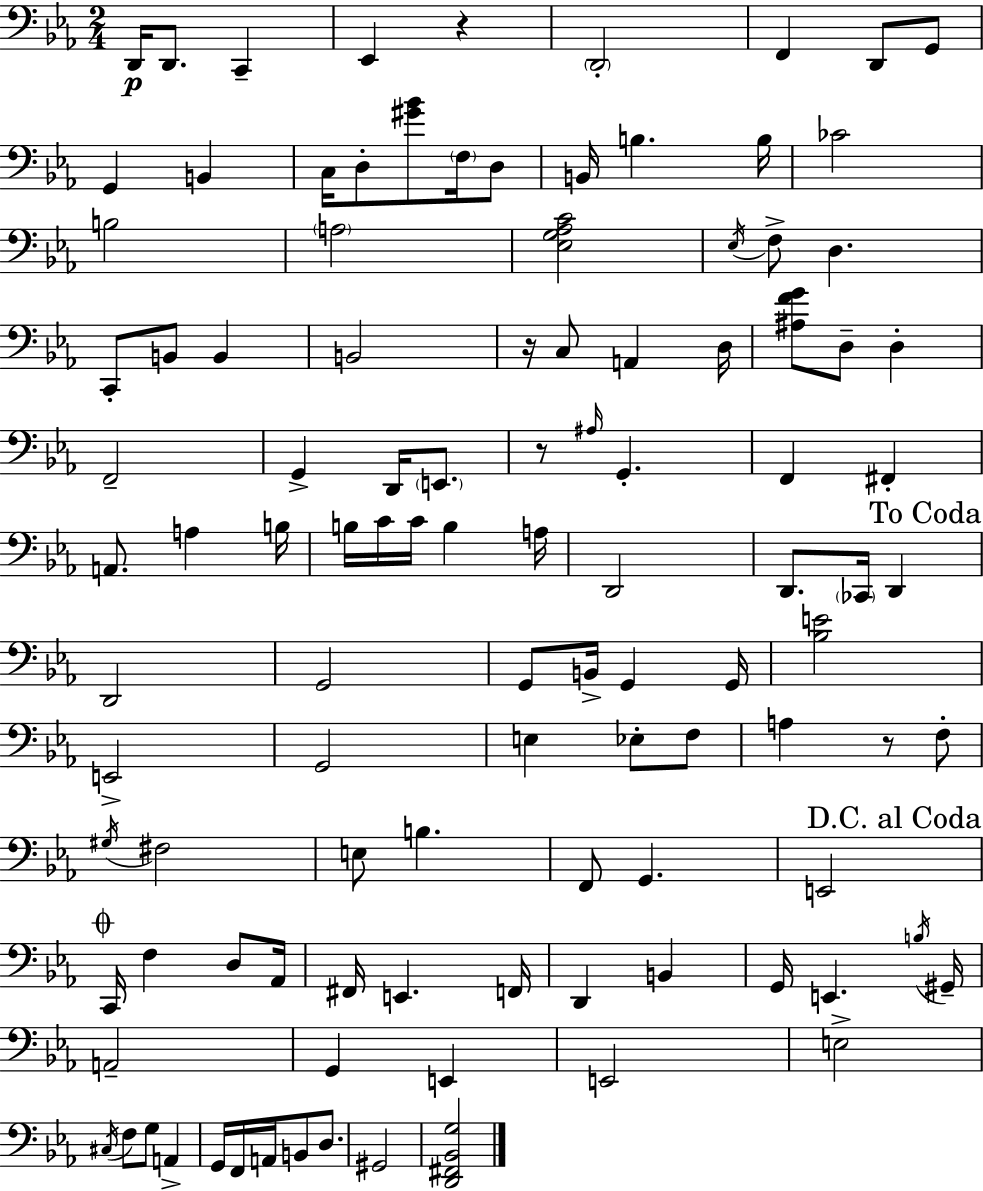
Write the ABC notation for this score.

X:1
T:
M:2/4
L:1/8
K:Cm clef=bass
!p!D,,/2 D,,3/2 !tenuto!C,,2 | E,,2 z2 | .D,,4 | F,,2 D,, G,, |
G,,2 =B,,2 | C,/2 .D, [^GB] F,/2 D, | =B,,/2 =B,3 =B,/2 | _C4 |
=B,4 | =A,4 | [E,G,A,C]4 | {/E,/2} !accent!F, D,3 |
.C,, =B,, =B,,2 | =B,,4 | z/2 C, =A,,2 D,/2 | [^A,FG] !tenuto!D, .D,2 |
!tenuto!F,,4 | !accent!G,,2 D,,/2 =E,,3/2 | z {^A,/2} .G,,3 | F,,2 .^F,,2 |
=A,,3/2 =A,2 =B,/2 | =B,/2 C/2 C/2 =B,2 =A,/2 | D,,4 | D,,3/2 _C,,/2 D,,2 "^To Coda"|
D,,4 | G,,4 | G,, !accent!=B,,/2 G,,2 G,,/2 | [B,=E]4 |
!accent!=E,,4 | G,,4 | =E,2 ._E, F, | =A,2 z .F, |
{/^G,/2} ^F,4 | =E, =B,3 | F,, G,,3 | =E,,4 "^D.C. al Coda"|
!coda!C,,/2 F,2 D, A,,/2 | ^F,,/2 =E,,3 =F,,/2 | D,,2 =B,,2 | G,,/2 =E,,3 {/=B,/2} !tenuto!^G,,/2 |
!tenuto!=A,,4 | G,,2 =E,,2 | =E,,4 | !accent!=E,4 |
{/^C,/2} F, G, !accent!=A,,2 | G,,/2 F,,/2 =A,,/2 =B,, D,3/2 | ^G,,4 | [D,,^F,,B,,G,]4 |]